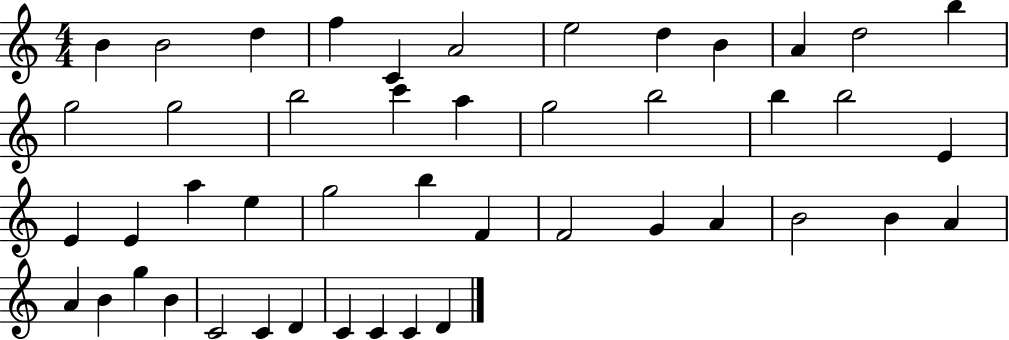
B4/q B4/h D5/q F5/q C4/q A4/h E5/h D5/q B4/q A4/q D5/h B5/q G5/h G5/h B5/h C6/q A5/q G5/h B5/h B5/q B5/h E4/q E4/q E4/q A5/q E5/q G5/h B5/q F4/q F4/h G4/q A4/q B4/h B4/q A4/q A4/q B4/q G5/q B4/q C4/h C4/q D4/q C4/q C4/q C4/q D4/q